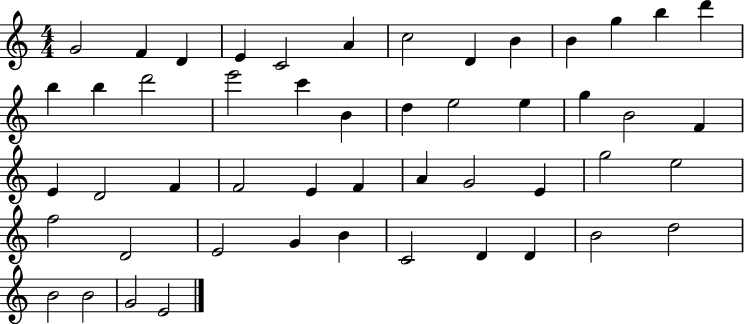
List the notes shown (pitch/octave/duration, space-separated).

G4/h F4/q D4/q E4/q C4/h A4/q C5/h D4/q B4/q B4/q G5/q B5/q D6/q B5/q B5/q D6/h E6/h C6/q B4/q D5/q E5/h E5/q G5/q B4/h F4/q E4/q D4/h F4/q F4/h E4/q F4/q A4/q G4/h E4/q G5/h E5/h F5/h D4/h E4/h G4/q B4/q C4/h D4/q D4/q B4/h D5/h B4/h B4/h G4/h E4/h